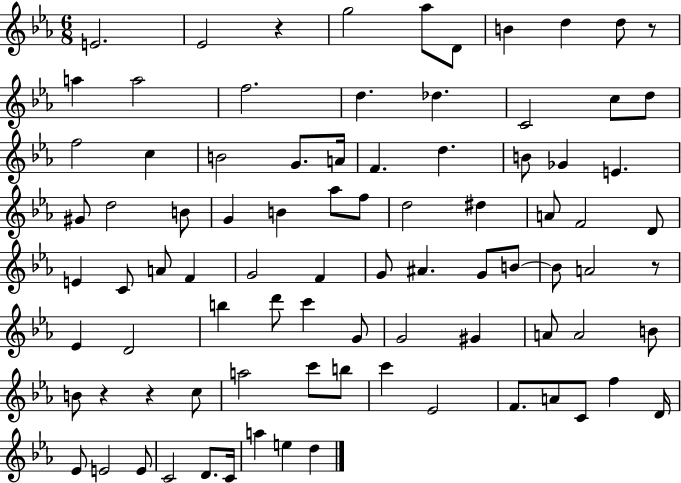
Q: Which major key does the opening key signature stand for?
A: Eb major